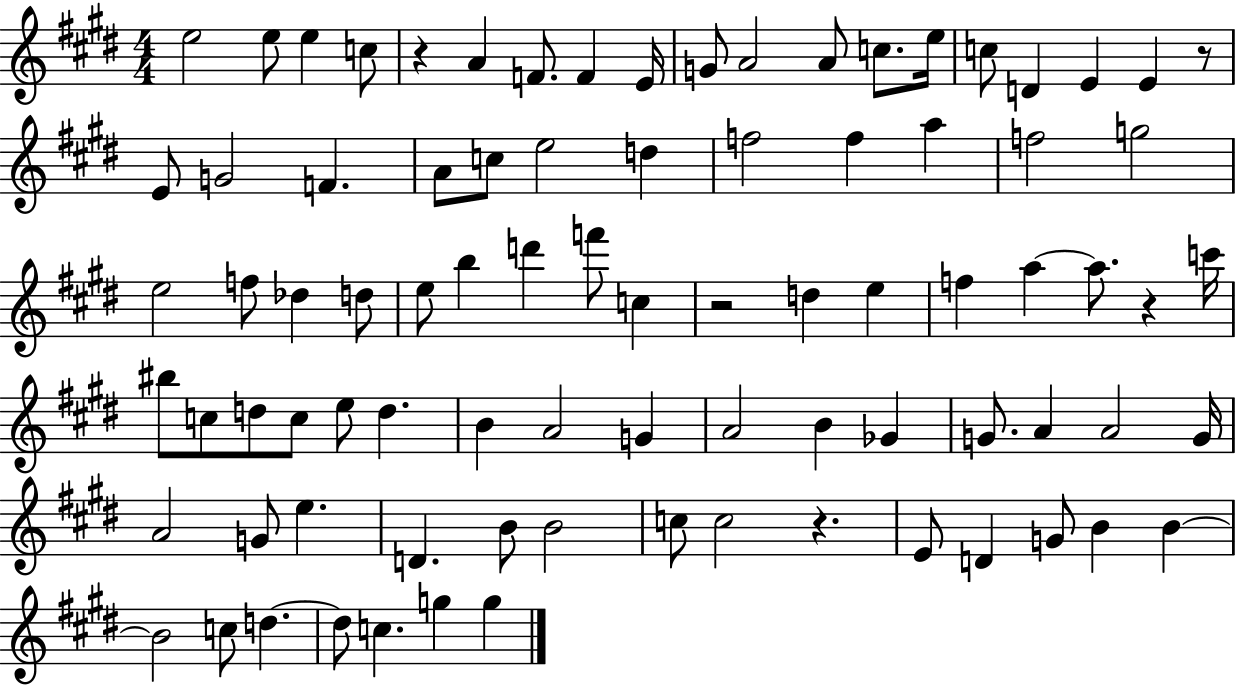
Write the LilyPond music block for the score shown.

{
  \clef treble
  \numericTimeSignature
  \time 4/4
  \key e \major
  e''2 e''8 e''4 c''8 | r4 a'4 f'8. f'4 e'16 | g'8 a'2 a'8 c''8. e''16 | c''8 d'4 e'4 e'4 r8 | \break e'8 g'2 f'4. | a'8 c''8 e''2 d''4 | f''2 f''4 a''4 | f''2 g''2 | \break e''2 f''8 des''4 d''8 | e''8 b''4 d'''4 f'''8 c''4 | r2 d''4 e''4 | f''4 a''4~ a''8. r4 c'''16 | \break bis''8 c''8 d''8 c''8 e''8 d''4. | b'4 a'2 g'4 | a'2 b'4 ges'4 | g'8. a'4 a'2 g'16 | \break a'2 g'8 e''4. | d'4. b'8 b'2 | c''8 c''2 r4. | e'8 d'4 g'8 b'4 b'4~ | \break b'2 c''8 d''4.~ | d''8 c''4. g''4 g''4 | \bar "|."
}